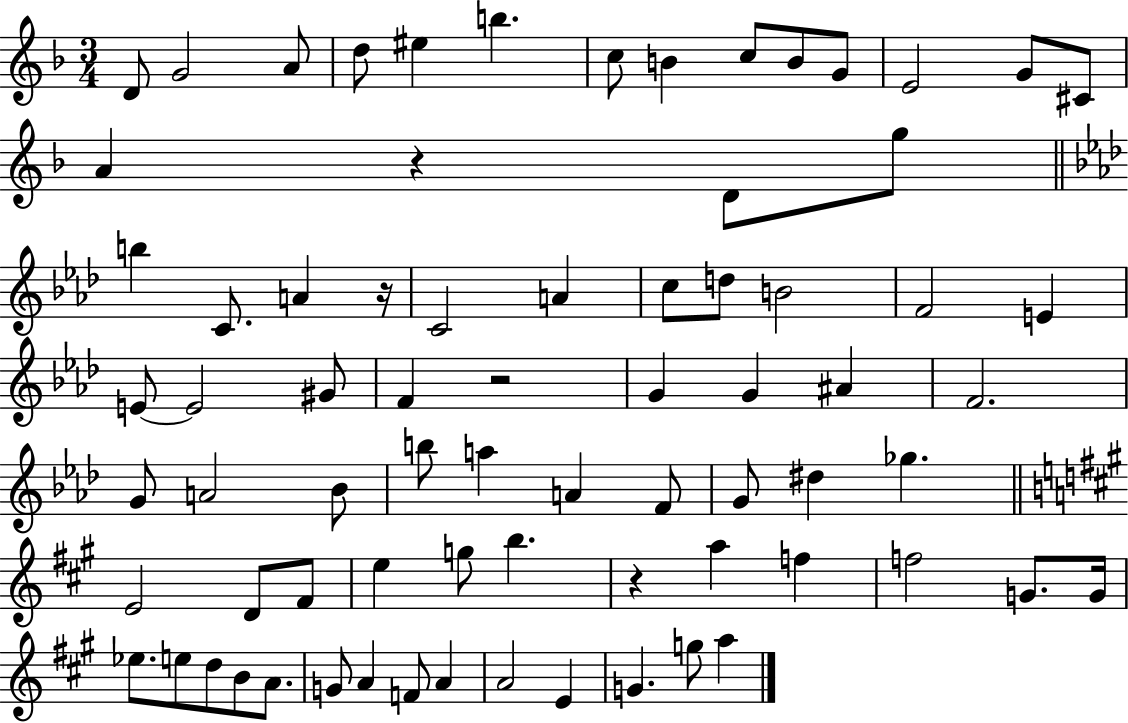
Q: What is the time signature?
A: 3/4